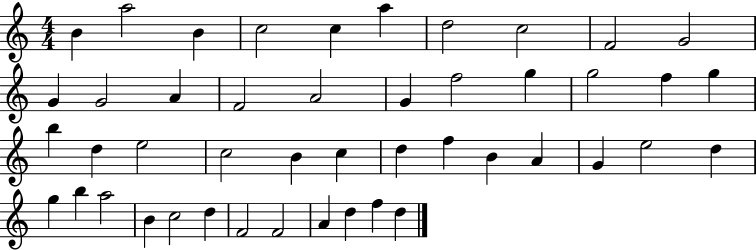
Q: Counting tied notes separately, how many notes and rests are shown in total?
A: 46